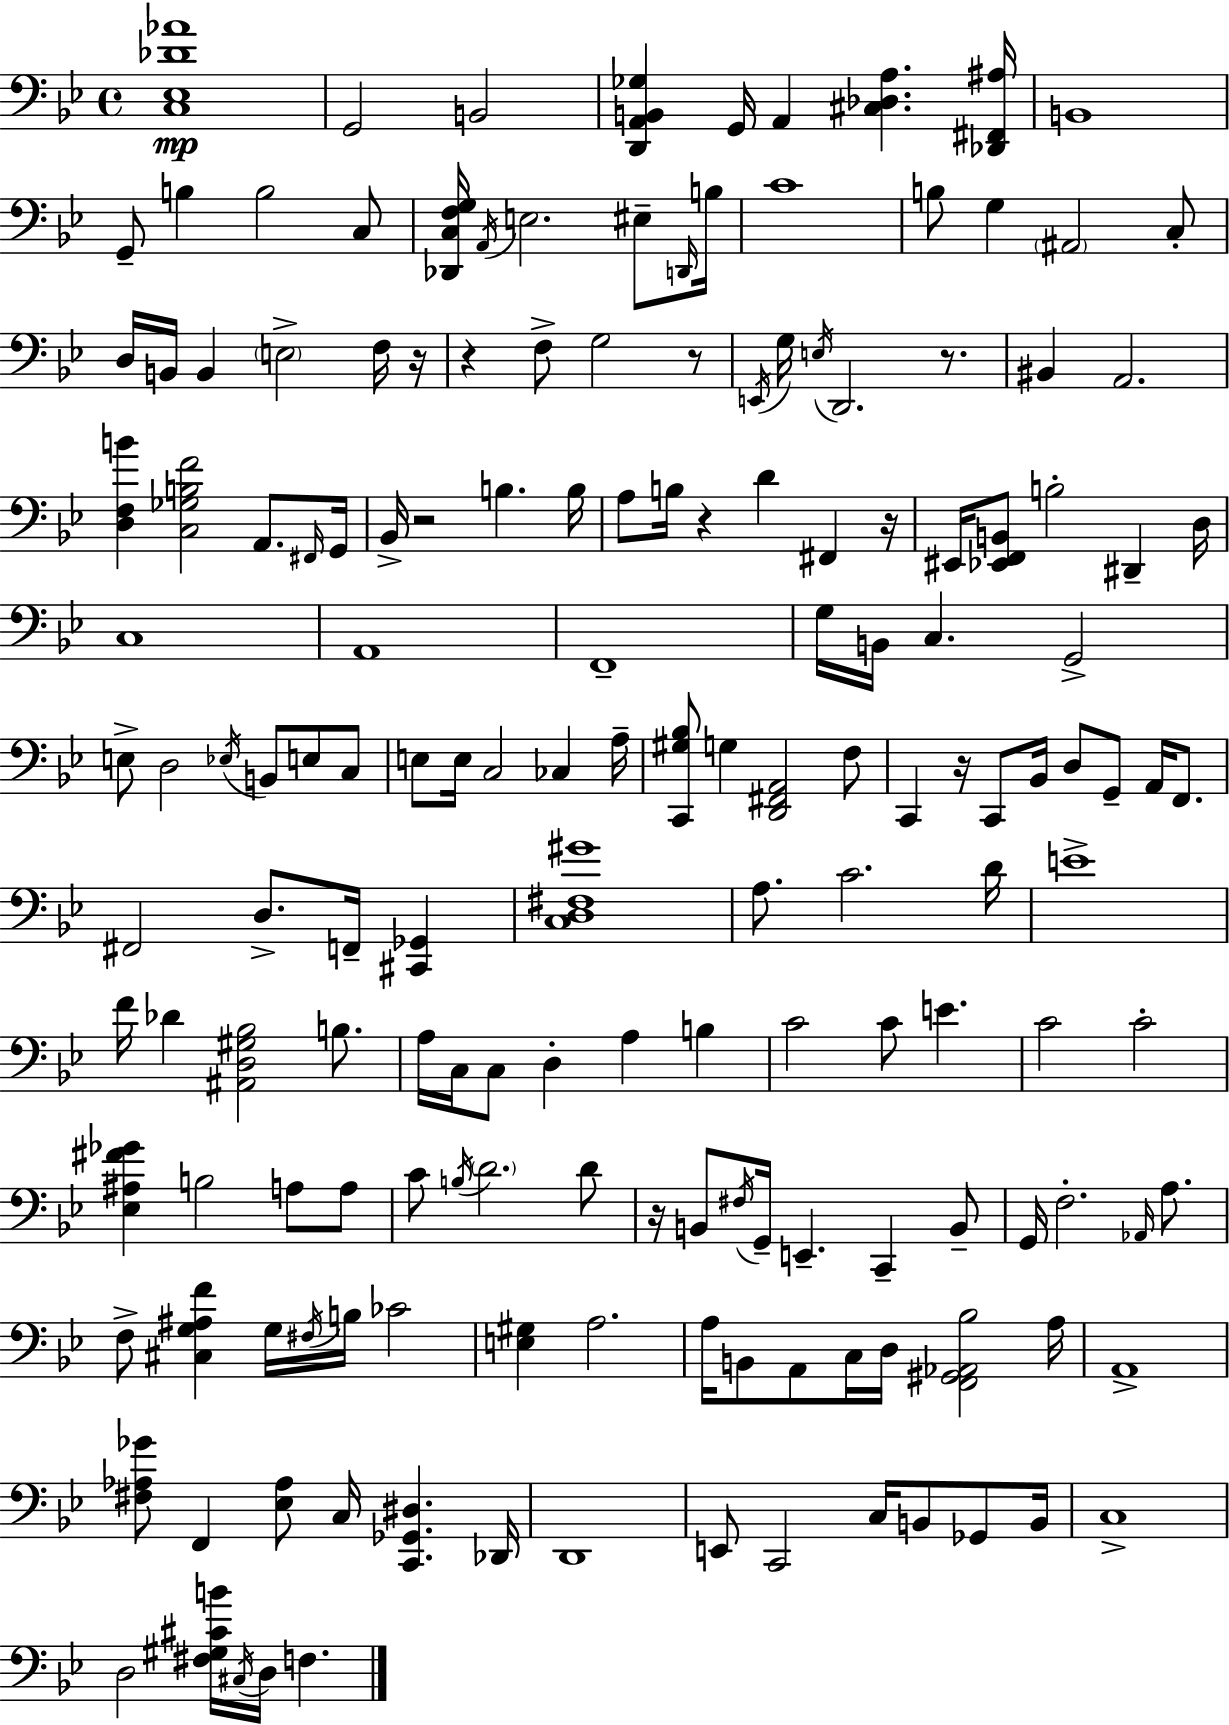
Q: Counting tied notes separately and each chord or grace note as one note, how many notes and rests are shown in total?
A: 169